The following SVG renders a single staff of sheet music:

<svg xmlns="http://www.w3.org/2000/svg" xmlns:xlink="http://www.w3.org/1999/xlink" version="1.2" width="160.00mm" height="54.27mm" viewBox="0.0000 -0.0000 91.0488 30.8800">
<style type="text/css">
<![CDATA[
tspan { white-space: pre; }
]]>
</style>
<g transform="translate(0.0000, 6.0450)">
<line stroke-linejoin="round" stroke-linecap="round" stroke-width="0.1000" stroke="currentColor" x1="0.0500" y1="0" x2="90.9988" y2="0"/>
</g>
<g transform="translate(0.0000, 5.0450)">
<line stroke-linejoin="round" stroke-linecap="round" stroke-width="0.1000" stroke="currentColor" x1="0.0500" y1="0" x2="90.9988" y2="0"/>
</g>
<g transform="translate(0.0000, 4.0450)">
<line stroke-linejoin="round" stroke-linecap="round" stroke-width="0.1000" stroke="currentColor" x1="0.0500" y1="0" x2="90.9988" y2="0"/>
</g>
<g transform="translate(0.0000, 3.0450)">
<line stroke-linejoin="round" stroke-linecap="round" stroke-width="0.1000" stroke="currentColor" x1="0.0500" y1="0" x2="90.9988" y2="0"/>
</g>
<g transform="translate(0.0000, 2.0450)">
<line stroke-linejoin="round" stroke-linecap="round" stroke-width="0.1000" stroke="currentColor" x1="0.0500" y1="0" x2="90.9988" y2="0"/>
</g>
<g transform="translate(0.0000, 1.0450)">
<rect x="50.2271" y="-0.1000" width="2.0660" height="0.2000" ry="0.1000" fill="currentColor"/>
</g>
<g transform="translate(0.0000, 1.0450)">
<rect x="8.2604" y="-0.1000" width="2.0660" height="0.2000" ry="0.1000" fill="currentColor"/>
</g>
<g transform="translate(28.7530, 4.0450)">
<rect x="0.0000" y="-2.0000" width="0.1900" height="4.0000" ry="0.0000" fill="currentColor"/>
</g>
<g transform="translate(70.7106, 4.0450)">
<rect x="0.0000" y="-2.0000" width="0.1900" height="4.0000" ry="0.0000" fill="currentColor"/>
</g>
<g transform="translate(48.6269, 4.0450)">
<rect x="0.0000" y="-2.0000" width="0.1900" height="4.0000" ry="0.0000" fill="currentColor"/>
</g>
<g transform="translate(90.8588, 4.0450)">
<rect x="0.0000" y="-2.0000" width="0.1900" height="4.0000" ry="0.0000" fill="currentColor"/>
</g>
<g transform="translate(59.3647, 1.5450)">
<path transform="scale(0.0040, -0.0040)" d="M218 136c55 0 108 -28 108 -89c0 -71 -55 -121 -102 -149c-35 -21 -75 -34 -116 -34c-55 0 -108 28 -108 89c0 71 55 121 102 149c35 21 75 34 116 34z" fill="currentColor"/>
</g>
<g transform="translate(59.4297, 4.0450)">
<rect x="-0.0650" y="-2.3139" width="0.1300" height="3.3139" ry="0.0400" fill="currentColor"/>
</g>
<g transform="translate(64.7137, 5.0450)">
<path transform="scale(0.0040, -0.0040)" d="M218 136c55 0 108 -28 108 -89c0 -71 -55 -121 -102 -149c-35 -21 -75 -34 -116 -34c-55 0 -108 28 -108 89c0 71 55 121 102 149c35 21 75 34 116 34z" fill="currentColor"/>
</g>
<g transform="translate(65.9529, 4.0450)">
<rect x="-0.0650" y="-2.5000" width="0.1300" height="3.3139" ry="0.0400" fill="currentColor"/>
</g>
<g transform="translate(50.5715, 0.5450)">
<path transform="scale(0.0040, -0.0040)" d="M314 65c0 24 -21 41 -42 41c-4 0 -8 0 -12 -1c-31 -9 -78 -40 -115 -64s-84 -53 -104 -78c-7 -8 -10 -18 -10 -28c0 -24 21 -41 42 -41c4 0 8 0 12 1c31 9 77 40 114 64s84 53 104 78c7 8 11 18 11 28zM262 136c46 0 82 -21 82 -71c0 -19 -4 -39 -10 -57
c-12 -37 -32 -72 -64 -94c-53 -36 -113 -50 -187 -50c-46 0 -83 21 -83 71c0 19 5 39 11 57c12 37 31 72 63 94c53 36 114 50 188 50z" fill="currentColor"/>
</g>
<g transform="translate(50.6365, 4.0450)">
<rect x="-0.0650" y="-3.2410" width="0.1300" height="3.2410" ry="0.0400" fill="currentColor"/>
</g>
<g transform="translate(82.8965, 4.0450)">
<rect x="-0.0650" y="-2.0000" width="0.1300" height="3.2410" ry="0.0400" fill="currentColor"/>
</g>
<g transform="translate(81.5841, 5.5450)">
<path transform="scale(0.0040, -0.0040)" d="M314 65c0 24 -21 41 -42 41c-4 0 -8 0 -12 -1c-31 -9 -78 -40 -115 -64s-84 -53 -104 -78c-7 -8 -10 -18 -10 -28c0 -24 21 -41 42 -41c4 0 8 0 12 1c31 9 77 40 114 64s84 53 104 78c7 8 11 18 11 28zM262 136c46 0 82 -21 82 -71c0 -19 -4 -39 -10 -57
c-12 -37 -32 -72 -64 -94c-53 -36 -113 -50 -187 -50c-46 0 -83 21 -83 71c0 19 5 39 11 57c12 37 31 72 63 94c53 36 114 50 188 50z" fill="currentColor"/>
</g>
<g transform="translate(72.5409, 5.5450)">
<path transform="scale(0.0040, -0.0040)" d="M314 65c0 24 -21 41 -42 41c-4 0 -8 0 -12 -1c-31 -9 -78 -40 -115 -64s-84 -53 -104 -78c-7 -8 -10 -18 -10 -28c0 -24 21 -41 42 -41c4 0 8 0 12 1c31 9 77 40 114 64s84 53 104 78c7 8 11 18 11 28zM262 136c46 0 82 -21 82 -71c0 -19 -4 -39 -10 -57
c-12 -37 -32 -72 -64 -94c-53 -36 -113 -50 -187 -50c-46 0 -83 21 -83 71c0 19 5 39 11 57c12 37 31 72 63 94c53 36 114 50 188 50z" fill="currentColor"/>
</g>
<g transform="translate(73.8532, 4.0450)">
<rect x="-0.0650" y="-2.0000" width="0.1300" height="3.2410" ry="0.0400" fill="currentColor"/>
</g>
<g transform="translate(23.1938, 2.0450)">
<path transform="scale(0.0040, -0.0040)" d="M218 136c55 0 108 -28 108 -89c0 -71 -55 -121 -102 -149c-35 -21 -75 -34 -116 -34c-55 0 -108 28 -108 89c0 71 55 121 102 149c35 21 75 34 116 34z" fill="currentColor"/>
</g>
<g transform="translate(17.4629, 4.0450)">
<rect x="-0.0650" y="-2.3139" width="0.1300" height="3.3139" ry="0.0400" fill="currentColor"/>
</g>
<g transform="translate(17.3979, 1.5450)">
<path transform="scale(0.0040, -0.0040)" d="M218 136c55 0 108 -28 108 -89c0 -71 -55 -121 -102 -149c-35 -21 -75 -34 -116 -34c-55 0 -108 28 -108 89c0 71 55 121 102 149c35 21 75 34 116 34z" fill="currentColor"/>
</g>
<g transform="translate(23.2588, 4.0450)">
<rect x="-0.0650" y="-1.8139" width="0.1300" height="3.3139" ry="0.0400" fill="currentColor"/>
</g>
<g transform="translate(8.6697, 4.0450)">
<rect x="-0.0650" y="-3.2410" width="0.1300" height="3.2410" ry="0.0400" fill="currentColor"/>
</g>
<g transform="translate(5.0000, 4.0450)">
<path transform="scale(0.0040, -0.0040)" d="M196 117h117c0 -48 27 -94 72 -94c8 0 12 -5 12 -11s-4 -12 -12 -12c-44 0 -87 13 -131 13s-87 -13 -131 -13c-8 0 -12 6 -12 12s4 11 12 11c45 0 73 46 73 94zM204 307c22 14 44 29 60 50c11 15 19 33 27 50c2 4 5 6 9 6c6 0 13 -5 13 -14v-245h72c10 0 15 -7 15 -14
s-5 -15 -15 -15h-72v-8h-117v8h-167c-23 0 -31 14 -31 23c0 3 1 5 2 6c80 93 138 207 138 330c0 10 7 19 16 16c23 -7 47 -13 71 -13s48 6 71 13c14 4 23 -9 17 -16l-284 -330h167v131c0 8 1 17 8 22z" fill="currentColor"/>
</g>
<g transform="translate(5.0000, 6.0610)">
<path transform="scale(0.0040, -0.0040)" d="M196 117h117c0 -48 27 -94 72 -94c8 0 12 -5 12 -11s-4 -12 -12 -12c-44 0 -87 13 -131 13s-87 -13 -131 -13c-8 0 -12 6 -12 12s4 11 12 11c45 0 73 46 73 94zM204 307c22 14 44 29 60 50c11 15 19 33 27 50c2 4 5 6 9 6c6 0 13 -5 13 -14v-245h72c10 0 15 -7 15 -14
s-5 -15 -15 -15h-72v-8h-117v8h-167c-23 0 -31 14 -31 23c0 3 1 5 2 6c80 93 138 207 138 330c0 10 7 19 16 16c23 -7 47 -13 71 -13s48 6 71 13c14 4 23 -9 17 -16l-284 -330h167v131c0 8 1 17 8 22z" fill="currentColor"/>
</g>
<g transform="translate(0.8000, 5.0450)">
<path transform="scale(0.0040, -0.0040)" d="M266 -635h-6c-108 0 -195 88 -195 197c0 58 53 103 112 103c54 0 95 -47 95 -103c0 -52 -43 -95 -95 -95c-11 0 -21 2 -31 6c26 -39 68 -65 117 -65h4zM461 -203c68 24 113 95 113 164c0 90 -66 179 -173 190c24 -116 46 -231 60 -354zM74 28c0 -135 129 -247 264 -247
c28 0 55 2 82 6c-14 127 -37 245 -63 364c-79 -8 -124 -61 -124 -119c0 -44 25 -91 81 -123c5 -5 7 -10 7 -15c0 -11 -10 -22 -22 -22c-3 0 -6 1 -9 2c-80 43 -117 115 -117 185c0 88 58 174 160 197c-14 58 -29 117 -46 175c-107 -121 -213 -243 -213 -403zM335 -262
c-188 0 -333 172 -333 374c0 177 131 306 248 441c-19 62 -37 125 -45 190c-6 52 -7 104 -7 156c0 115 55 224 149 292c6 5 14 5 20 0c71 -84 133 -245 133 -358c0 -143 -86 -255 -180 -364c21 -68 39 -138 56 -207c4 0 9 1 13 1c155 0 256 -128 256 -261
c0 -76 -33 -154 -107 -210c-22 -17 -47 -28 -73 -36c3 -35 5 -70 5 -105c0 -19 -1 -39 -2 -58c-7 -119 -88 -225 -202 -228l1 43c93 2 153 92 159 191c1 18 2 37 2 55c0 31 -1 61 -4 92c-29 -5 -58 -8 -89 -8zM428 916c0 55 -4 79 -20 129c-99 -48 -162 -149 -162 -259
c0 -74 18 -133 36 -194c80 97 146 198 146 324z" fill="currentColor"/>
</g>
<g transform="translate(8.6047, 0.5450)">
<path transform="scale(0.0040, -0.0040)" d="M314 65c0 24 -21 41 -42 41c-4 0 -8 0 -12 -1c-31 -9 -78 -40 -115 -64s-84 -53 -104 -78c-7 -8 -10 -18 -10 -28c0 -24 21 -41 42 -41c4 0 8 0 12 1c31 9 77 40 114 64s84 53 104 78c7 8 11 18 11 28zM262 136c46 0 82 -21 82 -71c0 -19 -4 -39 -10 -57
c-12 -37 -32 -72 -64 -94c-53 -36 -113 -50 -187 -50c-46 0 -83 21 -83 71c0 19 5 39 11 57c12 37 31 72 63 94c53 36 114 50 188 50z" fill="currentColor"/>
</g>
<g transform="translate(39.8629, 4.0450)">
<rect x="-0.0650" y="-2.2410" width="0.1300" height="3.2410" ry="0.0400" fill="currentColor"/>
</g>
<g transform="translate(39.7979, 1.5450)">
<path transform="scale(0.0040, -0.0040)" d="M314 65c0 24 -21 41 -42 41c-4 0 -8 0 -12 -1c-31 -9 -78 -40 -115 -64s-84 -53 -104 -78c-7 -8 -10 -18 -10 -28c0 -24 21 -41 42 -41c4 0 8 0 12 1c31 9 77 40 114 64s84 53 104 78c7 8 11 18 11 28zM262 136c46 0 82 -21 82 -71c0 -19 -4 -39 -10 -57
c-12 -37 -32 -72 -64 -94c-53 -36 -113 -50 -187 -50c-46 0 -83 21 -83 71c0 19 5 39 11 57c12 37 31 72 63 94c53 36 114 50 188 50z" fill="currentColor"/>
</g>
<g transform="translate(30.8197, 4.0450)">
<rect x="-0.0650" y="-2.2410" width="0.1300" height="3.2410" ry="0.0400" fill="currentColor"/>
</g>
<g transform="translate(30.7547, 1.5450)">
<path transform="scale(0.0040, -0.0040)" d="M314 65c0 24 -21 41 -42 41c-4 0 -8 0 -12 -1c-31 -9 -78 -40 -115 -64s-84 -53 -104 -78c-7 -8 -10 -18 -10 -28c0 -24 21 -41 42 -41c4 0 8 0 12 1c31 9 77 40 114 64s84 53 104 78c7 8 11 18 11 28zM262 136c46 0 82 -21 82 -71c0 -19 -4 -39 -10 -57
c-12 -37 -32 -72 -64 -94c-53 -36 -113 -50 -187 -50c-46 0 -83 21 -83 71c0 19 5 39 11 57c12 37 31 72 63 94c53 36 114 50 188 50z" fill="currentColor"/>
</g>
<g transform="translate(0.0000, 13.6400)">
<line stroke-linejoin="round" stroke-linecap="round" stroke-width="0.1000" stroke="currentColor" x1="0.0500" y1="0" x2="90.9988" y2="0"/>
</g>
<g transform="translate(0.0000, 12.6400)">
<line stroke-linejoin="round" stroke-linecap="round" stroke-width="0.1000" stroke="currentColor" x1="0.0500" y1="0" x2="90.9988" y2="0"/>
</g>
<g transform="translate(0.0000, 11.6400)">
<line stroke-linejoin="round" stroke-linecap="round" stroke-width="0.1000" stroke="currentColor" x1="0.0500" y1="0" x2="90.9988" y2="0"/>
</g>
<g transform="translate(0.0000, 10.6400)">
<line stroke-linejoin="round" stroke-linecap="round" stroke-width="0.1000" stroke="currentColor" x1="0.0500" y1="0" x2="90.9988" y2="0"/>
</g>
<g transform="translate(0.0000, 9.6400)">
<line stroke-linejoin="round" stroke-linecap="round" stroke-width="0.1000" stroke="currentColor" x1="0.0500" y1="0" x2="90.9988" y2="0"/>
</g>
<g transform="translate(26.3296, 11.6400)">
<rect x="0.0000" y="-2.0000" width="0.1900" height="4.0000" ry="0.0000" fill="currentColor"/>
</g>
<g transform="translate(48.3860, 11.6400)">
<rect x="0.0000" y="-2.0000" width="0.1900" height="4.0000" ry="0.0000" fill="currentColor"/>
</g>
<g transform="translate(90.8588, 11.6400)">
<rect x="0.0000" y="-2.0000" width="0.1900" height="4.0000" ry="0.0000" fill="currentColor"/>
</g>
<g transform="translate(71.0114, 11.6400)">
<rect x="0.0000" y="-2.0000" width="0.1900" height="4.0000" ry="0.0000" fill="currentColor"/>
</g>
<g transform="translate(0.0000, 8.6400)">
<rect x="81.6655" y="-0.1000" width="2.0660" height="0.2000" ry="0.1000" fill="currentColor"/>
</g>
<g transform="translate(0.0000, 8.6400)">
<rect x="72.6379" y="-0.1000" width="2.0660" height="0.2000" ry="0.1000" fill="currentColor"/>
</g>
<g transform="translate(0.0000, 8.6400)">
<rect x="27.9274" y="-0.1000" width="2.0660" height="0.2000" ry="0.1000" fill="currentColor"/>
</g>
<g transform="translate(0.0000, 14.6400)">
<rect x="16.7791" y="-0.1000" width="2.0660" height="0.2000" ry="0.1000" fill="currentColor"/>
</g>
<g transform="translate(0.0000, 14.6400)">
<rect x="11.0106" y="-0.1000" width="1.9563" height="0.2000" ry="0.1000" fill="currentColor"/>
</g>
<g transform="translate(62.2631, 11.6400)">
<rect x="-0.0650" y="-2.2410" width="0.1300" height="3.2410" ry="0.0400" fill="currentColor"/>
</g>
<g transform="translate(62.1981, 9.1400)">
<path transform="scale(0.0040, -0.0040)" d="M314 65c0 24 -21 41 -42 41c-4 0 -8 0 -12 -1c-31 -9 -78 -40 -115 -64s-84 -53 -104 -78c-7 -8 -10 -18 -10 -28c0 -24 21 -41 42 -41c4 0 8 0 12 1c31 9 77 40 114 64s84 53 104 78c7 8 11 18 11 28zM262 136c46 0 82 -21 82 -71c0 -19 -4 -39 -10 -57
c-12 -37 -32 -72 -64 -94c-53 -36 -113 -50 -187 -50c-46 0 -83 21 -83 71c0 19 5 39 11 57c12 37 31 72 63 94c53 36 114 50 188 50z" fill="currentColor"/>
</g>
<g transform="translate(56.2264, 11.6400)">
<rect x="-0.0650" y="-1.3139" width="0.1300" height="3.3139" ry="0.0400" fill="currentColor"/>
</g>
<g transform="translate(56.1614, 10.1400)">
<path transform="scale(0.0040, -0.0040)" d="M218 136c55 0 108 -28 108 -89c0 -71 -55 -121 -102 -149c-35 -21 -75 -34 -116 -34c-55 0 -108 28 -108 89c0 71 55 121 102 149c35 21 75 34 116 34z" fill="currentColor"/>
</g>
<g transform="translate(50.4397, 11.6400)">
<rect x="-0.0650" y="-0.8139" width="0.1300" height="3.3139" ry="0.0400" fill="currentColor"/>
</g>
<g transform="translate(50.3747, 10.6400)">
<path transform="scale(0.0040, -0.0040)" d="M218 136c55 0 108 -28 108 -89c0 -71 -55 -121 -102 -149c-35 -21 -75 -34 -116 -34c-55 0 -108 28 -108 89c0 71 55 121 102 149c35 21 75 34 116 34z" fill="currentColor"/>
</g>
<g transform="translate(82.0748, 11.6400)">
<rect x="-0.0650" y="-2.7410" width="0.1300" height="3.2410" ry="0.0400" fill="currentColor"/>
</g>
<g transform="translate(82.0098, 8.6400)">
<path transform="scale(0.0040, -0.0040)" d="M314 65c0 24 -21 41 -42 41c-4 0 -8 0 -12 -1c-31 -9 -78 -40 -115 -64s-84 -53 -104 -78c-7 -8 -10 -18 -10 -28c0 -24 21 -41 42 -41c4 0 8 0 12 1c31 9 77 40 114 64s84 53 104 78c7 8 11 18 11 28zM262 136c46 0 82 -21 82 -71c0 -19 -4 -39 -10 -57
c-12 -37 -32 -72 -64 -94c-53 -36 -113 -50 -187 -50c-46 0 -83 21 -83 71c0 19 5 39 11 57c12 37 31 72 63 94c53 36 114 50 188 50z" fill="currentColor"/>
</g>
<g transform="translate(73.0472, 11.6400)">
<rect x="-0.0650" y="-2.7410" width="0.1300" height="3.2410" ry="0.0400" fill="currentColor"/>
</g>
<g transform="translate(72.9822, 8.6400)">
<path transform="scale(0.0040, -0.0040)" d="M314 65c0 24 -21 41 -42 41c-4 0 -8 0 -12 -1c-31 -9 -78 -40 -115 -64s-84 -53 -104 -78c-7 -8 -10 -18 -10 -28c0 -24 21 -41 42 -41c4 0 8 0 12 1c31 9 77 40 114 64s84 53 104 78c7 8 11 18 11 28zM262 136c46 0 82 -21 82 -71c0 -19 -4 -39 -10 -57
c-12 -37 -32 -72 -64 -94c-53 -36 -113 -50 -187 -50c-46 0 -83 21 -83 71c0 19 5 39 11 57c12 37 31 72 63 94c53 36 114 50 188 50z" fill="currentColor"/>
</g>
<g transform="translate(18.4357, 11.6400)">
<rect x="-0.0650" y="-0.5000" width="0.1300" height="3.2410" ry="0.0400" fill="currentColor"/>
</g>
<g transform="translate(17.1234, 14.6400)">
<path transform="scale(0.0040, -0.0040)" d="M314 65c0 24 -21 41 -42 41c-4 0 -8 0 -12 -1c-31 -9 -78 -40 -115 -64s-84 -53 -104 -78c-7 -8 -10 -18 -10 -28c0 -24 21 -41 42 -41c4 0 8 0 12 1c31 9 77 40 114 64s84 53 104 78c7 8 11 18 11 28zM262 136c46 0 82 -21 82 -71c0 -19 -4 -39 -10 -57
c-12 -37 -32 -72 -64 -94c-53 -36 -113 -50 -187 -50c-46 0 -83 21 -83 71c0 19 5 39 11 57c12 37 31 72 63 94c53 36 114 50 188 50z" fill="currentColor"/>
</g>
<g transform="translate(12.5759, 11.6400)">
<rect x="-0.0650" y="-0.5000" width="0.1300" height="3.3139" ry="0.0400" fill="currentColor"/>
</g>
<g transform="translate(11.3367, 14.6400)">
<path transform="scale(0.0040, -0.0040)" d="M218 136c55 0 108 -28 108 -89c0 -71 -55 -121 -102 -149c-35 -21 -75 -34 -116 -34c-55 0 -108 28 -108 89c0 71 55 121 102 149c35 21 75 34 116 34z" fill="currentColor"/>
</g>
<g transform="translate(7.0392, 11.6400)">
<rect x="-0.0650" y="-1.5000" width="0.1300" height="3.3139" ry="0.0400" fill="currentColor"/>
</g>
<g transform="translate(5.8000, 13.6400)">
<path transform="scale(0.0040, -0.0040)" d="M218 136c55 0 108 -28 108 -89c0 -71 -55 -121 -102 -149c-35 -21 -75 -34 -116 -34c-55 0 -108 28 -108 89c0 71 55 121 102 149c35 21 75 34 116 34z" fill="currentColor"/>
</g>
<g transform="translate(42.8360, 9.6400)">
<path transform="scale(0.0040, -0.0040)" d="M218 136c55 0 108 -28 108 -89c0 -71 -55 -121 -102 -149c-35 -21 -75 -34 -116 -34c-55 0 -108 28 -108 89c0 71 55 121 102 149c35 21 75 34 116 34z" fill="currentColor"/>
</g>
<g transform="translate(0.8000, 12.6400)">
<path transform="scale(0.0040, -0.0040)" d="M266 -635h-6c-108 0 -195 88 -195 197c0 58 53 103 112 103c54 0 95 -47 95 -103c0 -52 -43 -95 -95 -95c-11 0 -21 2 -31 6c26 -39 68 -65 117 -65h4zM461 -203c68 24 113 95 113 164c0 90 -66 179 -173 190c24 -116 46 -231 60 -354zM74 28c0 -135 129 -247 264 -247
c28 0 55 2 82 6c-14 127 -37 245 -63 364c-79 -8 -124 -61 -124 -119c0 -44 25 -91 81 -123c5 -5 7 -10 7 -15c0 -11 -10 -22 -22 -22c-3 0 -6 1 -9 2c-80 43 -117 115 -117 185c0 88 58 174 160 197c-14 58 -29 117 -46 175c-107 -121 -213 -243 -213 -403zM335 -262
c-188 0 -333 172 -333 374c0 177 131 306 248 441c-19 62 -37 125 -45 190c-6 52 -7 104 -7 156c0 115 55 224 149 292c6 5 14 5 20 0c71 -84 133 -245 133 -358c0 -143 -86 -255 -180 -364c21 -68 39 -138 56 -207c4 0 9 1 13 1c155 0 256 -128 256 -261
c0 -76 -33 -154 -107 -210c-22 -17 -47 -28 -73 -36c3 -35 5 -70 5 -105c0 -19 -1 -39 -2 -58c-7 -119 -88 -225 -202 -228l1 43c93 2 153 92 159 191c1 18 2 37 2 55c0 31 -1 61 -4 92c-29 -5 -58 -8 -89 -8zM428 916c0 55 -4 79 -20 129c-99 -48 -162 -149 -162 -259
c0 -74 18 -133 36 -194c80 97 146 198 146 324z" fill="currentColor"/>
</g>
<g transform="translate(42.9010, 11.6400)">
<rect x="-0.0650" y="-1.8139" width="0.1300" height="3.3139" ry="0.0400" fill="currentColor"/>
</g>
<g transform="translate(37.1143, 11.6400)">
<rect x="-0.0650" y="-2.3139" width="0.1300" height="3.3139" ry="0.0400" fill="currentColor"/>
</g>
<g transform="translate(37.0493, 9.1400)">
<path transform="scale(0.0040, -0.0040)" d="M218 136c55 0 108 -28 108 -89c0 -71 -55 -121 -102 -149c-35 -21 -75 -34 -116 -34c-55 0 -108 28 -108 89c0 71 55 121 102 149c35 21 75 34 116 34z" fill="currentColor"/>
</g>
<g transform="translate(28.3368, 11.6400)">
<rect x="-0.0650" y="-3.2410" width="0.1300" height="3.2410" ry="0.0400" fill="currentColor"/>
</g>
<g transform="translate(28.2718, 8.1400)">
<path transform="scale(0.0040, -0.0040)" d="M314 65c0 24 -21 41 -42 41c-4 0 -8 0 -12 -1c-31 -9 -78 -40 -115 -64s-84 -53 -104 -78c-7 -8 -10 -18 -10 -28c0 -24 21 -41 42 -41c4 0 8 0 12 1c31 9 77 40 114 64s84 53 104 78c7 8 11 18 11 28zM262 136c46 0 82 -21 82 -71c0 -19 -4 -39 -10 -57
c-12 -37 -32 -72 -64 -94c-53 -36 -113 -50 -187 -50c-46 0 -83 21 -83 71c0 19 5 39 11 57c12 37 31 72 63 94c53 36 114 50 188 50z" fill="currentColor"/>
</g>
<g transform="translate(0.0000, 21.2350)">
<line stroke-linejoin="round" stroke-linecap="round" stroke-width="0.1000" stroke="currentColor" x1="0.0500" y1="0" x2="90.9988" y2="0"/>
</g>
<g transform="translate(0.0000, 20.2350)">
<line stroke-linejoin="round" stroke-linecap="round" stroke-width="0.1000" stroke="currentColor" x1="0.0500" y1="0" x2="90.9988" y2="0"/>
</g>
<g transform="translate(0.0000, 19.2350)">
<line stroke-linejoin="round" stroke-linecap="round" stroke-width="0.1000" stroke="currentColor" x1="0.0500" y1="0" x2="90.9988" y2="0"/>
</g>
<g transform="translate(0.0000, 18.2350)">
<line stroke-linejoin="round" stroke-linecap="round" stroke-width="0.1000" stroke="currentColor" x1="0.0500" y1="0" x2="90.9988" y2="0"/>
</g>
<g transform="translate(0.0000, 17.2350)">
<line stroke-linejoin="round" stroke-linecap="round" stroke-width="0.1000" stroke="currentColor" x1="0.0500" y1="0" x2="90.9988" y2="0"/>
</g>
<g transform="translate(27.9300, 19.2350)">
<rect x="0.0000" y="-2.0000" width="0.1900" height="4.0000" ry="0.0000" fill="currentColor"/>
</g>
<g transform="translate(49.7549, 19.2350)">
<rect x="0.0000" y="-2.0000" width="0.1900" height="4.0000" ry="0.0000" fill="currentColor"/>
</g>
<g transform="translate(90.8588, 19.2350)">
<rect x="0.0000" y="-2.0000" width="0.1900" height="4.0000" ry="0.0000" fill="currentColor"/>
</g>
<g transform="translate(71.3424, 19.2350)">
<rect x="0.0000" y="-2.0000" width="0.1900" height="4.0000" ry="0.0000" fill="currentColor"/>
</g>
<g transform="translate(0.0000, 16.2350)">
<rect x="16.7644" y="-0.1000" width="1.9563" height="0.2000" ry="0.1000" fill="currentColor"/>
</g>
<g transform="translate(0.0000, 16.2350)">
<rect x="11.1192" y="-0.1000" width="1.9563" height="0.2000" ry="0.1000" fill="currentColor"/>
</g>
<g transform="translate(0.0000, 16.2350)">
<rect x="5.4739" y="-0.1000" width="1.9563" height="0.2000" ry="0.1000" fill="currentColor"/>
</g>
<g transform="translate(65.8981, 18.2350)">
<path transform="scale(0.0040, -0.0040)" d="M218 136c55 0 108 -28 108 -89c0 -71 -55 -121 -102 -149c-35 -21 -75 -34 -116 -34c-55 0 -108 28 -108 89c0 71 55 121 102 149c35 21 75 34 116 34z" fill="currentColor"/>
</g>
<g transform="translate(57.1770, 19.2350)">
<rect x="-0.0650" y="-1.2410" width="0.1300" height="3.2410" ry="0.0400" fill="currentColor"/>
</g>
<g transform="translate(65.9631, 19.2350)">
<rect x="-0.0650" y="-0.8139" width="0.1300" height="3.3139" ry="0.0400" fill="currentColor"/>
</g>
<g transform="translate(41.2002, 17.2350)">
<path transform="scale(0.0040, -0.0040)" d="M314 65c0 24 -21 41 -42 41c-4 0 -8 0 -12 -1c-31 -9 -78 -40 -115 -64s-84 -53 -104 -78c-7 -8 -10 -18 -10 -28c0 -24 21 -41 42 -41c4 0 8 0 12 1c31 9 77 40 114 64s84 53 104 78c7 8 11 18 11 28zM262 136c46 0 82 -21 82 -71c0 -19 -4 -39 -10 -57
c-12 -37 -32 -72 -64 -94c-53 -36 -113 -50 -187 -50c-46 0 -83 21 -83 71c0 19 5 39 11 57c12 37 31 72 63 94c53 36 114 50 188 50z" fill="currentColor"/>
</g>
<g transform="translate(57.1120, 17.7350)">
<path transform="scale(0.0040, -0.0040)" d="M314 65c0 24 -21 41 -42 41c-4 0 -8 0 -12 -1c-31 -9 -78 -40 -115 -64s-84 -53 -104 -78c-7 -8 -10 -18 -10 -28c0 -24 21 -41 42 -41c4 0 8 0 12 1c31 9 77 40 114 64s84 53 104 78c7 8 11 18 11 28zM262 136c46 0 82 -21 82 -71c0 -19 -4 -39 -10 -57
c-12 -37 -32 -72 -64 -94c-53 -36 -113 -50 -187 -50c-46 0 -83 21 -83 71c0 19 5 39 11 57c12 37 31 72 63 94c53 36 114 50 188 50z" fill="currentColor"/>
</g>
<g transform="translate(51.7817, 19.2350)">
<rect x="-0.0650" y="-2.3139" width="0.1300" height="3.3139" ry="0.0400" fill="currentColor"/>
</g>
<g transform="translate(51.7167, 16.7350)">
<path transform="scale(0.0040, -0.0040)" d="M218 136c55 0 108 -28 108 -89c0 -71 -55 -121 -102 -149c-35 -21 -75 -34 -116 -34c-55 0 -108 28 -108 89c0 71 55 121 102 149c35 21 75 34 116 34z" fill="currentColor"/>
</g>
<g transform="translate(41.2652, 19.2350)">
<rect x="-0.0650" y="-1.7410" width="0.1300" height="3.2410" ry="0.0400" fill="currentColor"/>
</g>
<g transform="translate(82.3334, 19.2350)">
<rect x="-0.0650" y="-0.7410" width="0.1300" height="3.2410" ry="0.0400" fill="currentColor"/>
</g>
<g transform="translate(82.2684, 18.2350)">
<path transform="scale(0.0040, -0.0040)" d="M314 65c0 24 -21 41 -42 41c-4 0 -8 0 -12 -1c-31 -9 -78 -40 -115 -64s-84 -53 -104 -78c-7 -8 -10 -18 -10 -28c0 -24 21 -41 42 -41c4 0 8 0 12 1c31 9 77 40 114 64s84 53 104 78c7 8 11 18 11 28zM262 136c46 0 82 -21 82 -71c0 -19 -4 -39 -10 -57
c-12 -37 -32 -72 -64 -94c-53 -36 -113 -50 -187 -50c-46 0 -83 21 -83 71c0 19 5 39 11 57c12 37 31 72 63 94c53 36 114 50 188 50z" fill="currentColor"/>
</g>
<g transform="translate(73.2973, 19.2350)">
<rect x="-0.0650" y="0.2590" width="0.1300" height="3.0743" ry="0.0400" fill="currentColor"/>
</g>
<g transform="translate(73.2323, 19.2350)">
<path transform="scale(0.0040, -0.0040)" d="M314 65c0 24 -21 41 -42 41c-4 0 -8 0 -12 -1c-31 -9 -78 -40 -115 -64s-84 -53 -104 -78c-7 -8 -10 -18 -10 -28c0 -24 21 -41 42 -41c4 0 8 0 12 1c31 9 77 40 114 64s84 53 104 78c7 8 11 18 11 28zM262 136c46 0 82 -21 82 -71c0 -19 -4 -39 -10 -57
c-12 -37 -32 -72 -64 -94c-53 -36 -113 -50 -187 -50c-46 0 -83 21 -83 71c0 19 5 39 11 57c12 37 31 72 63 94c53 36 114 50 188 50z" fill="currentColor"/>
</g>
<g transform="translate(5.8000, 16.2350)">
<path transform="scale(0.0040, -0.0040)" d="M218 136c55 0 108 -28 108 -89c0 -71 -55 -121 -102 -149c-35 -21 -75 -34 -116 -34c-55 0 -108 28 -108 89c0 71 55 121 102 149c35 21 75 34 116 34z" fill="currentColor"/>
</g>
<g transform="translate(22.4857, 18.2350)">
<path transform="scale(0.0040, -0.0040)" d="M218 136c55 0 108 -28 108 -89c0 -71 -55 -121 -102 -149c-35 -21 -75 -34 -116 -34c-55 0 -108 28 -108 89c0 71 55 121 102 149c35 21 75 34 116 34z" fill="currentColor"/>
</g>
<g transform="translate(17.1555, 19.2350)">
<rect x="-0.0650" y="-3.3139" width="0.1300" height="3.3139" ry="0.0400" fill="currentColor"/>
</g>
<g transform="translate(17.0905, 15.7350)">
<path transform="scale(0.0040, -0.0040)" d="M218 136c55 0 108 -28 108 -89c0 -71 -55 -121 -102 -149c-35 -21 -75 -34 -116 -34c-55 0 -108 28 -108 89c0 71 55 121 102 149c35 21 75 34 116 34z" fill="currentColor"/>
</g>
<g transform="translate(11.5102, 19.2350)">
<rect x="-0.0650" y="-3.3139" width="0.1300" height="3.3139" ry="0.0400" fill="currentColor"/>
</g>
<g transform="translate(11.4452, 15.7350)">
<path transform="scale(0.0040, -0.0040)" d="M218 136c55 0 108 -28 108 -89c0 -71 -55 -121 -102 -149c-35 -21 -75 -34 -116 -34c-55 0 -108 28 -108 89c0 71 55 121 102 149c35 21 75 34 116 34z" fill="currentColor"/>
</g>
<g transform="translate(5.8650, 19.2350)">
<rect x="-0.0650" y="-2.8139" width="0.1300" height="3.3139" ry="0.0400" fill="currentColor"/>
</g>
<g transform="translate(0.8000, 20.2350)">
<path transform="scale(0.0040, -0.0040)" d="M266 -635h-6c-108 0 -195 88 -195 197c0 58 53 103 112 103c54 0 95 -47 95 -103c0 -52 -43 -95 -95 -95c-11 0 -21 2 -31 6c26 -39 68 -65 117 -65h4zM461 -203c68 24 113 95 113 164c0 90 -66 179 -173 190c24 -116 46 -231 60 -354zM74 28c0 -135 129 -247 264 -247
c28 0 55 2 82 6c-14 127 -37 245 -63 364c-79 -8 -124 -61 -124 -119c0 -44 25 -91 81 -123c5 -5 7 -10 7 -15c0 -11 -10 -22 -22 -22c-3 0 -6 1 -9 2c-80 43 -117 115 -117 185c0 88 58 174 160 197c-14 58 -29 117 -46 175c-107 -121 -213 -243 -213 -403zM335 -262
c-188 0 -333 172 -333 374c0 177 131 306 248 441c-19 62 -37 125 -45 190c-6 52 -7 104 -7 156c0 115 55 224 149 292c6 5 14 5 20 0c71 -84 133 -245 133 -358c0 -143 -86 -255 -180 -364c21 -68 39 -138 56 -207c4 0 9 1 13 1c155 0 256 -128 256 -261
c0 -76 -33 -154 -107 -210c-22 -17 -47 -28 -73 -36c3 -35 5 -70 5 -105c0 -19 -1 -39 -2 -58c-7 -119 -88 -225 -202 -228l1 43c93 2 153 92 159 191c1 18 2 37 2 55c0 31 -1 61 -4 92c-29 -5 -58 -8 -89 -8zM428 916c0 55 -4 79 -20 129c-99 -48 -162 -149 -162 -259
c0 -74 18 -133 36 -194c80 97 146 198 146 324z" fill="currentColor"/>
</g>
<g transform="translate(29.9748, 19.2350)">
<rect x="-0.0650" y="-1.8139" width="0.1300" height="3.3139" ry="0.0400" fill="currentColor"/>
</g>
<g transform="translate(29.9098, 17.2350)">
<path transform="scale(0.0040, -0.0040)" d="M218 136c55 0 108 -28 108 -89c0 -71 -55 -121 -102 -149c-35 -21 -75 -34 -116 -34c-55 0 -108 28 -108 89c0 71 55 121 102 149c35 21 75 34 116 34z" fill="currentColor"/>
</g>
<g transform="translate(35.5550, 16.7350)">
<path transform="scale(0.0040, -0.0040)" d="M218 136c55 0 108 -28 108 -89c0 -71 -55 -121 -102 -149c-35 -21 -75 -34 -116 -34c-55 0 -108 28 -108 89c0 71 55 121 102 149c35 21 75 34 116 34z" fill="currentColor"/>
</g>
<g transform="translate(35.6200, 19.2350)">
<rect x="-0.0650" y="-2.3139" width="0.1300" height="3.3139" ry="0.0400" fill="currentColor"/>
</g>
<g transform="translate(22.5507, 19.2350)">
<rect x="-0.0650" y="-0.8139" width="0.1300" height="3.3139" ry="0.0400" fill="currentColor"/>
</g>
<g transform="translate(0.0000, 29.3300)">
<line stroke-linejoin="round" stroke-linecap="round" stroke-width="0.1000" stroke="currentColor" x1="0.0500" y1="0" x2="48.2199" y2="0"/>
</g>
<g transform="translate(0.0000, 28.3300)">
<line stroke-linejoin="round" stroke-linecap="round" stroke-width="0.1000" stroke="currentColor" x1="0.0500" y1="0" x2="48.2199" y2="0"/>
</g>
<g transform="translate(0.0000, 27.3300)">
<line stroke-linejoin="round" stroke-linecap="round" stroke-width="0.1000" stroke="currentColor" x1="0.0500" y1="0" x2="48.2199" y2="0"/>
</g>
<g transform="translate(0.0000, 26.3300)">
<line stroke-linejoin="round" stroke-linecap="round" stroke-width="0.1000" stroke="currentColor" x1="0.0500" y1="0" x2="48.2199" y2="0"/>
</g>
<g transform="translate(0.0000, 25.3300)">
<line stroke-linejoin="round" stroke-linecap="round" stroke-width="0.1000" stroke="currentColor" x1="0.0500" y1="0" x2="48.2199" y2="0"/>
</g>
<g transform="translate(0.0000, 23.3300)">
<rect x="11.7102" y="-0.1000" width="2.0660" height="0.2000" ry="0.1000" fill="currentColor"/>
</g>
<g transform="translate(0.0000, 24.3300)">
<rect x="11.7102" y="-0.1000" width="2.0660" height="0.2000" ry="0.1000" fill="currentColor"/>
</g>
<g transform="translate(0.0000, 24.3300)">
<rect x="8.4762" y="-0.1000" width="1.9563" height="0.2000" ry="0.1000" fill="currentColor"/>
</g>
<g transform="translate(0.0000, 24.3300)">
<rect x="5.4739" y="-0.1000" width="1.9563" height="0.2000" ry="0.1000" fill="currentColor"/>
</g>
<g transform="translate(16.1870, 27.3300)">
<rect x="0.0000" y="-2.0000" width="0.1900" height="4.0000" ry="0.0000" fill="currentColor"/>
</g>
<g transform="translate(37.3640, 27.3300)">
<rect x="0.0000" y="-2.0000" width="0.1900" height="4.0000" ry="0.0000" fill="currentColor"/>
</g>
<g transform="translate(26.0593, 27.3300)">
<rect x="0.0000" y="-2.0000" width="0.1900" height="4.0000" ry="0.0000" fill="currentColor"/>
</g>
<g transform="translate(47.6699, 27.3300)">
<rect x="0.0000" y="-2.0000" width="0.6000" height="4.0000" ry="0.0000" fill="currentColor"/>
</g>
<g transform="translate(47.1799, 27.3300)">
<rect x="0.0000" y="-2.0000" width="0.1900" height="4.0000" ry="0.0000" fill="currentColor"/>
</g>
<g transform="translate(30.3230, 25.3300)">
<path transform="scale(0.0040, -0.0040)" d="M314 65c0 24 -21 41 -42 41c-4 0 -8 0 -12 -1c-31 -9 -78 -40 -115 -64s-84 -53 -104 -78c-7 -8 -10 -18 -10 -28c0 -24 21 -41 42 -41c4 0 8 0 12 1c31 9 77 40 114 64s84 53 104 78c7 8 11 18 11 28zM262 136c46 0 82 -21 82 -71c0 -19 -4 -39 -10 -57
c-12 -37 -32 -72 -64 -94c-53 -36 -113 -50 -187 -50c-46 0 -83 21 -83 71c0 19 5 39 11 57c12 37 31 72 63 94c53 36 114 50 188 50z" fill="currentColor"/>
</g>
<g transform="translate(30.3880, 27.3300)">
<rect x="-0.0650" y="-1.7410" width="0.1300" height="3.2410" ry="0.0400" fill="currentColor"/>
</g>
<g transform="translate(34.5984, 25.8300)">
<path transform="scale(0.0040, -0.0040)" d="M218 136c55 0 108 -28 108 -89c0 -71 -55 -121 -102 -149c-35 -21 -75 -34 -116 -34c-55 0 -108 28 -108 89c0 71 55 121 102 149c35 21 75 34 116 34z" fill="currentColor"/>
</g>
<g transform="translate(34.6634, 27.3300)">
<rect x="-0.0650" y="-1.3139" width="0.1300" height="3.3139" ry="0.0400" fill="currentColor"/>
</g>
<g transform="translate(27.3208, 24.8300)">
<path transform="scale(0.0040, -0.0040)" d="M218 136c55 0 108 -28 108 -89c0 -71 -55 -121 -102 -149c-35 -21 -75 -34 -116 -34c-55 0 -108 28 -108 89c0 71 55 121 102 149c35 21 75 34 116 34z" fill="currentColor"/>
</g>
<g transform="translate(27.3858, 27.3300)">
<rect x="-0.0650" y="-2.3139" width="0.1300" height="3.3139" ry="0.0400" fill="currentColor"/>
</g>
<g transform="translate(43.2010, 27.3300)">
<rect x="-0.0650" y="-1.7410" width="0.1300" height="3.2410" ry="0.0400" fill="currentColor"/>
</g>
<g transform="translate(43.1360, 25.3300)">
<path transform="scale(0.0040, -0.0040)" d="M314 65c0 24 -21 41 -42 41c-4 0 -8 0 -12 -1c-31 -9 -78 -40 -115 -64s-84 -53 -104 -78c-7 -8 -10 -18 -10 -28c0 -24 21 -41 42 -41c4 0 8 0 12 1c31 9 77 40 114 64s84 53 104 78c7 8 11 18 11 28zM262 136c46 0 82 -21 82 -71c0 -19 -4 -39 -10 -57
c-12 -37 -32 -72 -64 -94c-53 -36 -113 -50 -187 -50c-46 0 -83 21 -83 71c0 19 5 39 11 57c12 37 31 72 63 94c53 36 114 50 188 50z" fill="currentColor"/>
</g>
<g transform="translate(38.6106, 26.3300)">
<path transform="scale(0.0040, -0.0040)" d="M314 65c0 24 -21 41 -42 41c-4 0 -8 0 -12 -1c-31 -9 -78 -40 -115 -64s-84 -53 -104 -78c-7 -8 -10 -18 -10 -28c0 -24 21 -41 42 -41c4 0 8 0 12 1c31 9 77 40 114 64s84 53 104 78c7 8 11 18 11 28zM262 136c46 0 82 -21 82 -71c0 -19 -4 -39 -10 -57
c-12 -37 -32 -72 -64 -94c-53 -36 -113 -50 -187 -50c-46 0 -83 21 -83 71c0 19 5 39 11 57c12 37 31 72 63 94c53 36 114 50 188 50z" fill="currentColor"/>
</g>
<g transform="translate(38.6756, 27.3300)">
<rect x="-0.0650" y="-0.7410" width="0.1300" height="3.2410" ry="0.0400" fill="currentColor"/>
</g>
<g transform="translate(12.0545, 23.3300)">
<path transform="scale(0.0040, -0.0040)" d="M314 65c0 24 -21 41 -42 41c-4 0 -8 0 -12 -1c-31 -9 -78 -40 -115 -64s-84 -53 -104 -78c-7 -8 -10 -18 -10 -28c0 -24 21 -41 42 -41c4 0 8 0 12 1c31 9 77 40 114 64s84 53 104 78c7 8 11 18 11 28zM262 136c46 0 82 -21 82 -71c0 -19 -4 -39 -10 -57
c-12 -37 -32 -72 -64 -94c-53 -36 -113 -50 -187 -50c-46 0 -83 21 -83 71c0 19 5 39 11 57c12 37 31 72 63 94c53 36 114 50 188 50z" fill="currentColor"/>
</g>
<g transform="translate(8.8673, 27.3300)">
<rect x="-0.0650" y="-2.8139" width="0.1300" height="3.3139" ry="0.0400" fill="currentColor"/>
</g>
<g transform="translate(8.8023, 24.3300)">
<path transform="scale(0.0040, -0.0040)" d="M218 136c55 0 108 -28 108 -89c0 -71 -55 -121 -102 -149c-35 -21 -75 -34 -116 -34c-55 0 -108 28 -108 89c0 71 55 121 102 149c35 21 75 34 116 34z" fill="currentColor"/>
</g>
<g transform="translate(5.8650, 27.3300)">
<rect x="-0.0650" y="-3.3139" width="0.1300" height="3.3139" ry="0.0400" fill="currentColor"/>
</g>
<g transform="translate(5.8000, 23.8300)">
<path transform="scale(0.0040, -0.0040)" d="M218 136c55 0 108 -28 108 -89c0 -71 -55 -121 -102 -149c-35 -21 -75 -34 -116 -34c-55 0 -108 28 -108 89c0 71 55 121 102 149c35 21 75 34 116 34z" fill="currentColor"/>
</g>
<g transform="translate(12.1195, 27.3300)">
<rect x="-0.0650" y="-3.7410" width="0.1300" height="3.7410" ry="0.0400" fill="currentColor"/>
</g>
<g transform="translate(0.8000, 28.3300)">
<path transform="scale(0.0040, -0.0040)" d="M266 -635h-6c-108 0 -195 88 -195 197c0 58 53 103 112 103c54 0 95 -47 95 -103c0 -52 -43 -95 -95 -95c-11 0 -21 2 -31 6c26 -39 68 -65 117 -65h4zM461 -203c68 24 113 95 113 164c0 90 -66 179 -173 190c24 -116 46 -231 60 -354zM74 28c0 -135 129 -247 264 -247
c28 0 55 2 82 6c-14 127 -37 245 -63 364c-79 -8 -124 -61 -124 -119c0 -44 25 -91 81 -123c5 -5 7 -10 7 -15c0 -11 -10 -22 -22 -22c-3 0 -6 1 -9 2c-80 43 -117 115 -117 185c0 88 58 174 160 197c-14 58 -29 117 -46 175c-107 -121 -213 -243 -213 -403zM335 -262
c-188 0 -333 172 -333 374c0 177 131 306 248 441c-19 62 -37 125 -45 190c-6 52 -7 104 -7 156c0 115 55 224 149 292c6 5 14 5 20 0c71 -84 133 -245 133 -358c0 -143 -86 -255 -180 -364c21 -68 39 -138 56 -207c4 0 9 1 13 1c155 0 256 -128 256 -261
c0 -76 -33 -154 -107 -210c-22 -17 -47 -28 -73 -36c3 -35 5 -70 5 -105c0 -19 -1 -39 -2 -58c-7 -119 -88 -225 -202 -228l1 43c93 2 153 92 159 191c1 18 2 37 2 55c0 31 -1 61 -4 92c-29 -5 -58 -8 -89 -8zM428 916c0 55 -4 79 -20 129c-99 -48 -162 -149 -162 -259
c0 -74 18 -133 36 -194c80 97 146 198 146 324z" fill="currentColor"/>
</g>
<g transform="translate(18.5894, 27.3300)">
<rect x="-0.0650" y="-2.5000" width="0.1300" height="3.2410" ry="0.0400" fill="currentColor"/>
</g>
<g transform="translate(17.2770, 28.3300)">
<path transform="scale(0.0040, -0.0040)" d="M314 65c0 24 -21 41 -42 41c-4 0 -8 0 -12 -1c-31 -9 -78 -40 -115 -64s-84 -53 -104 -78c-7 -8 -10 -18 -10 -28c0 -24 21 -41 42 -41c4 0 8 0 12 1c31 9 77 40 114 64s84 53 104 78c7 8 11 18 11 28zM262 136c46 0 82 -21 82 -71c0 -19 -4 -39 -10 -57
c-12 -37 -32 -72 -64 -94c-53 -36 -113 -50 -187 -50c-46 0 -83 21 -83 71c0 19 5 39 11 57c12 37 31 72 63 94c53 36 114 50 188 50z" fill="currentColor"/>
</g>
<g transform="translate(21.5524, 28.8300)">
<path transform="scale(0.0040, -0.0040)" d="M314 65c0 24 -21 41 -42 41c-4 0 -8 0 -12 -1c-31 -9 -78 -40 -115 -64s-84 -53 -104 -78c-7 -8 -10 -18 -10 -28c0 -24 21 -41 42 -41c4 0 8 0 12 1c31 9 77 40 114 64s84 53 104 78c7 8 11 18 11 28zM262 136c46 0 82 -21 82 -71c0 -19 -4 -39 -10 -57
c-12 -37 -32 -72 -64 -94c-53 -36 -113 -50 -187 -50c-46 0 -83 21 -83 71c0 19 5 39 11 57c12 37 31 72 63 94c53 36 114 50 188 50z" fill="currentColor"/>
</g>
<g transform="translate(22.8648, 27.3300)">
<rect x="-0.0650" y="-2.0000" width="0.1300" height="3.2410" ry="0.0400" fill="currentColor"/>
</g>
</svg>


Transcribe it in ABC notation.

X:1
T:
M:4/4
L:1/8
K:C
b4 g2 f2 | g4 g4 | b4 g2 G2 | F4 F4 |
E2 C2 C4 | b4 g2 f2 | d2 e2 g4 | a4 a4 |
a2 b2 b2 d2 | f2 g2 f4 | g2 e4 d2 | B4 d4 |
b2 a2 c'4 | G4 F4 | g2 f4 e2 | d4 f4 |]